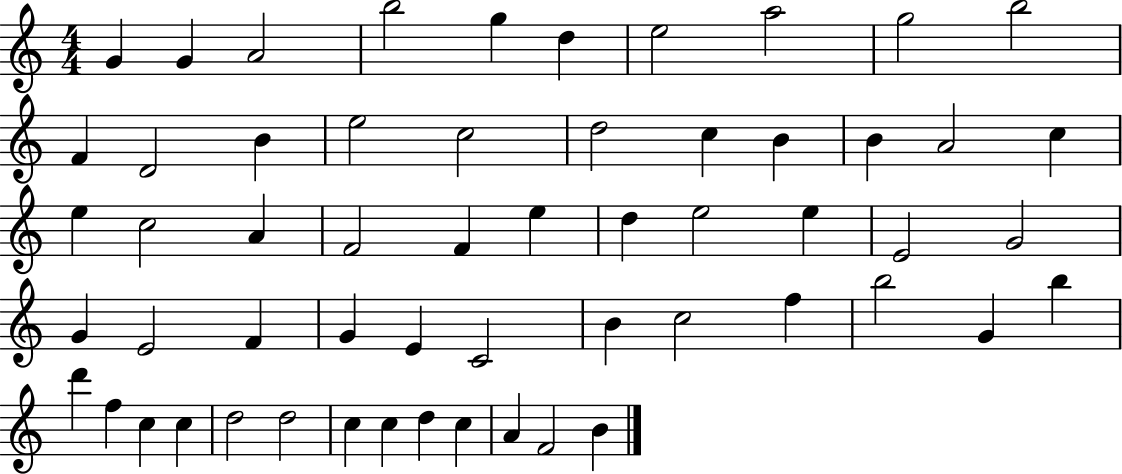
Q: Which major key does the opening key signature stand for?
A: C major